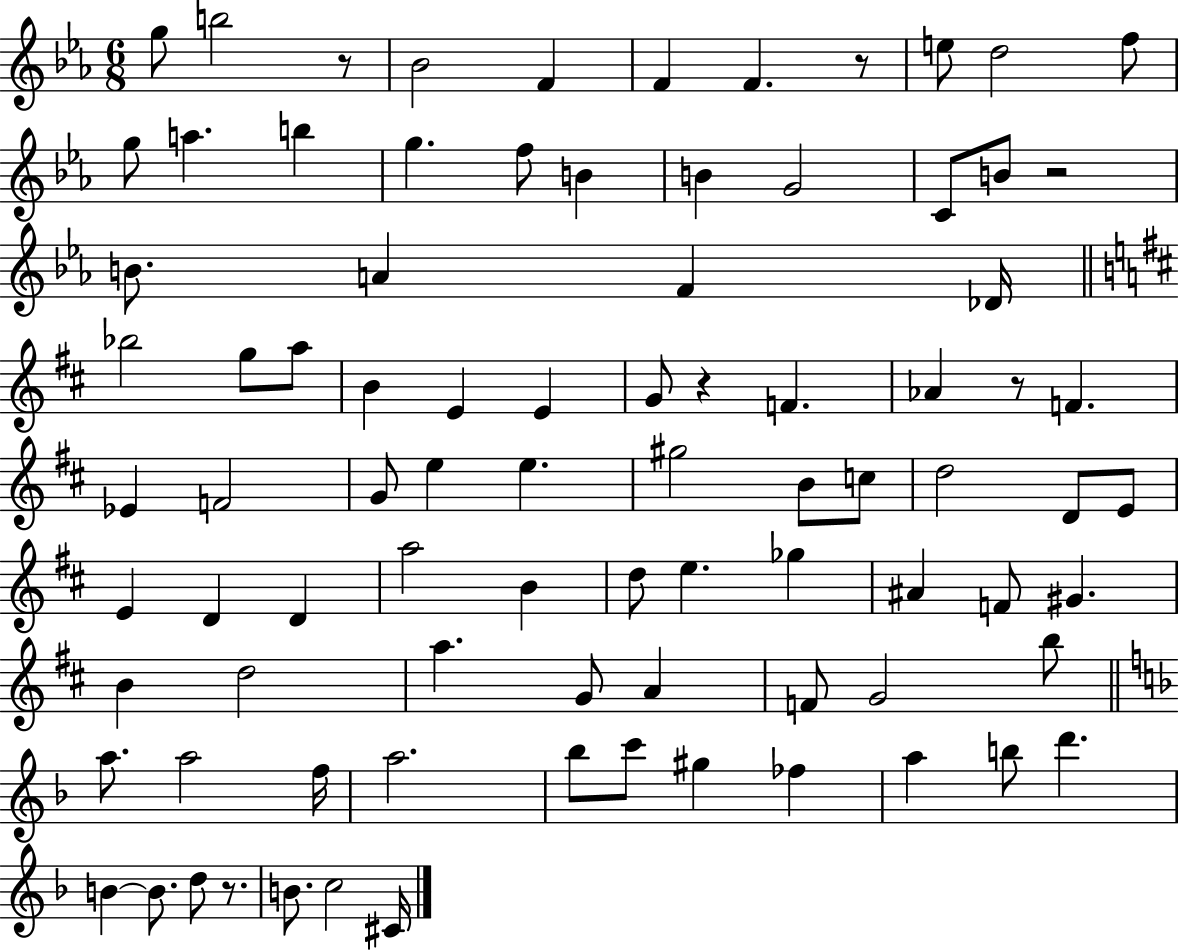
G5/e B5/h R/e Bb4/h F4/q F4/q F4/q. R/e E5/e D5/h F5/e G5/e A5/q. B5/q G5/q. F5/e B4/q B4/q G4/h C4/e B4/e R/h B4/e. A4/q F4/q Db4/s Bb5/h G5/e A5/e B4/q E4/q E4/q G4/e R/q F4/q. Ab4/q R/e F4/q. Eb4/q F4/h G4/e E5/q E5/q. G#5/h B4/e C5/e D5/h D4/e E4/e E4/q D4/q D4/q A5/h B4/q D5/e E5/q. Gb5/q A#4/q F4/e G#4/q. B4/q D5/h A5/q. G4/e A4/q F4/e G4/h B5/e A5/e. A5/h F5/s A5/h. Bb5/e C6/e G#5/q Fb5/q A5/q B5/e D6/q. B4/q B4/e. D5/e R/e. B4/e. C5/h C#4/s